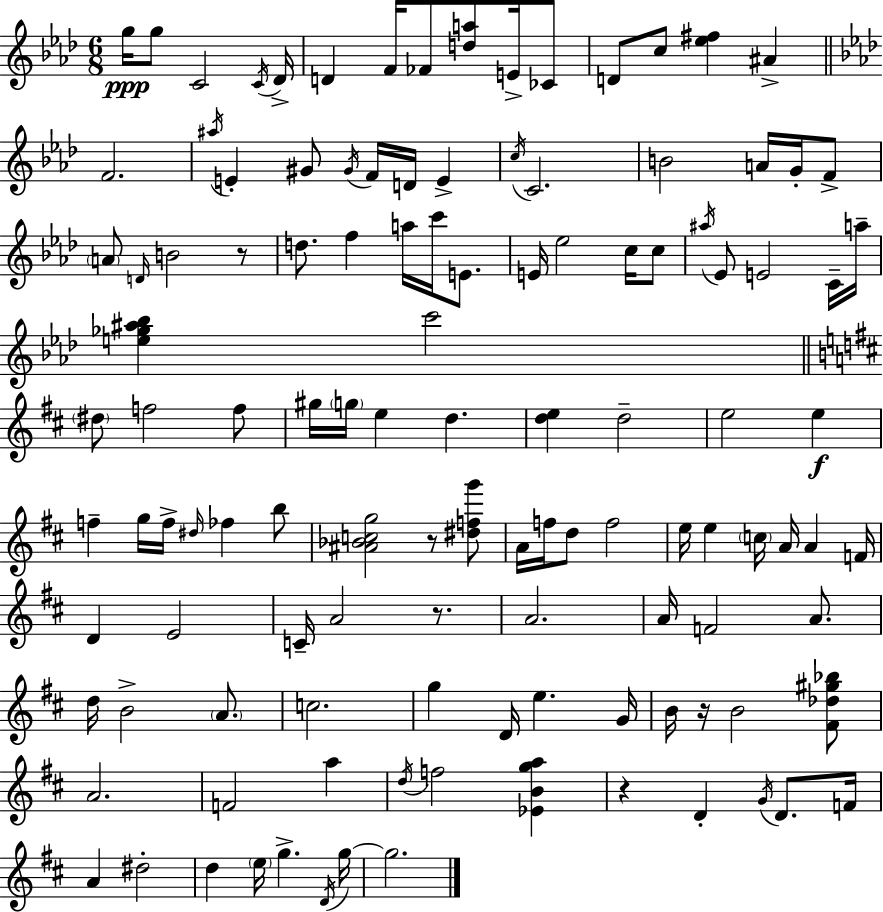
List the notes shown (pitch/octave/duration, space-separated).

G5/s G5/e C4/h {C4/s} Db4/s D4/q F4/s Fb4/e [D5,A5]/e E4/s Cb4/e D4/e C5/e [Eb5,F#5]/q A#4/q F4/h. {A#5/s} E4/q G#4/e {G#4/s} F4/s D4/s E4/q {C5/s} C4/h. B4/h A4/s G4/s F4/e A4/e {D4/s} B4/h R/e D5/e. F5/q A5/s C6/s E4/e. E4/s Eb5/h C5/s C5/e {A#5/s} Eb4/e E4/h C4/s A5/s [E5,Gb5,A#5,Bb5]/q C6/h D#5/e F5/h F5/e G#5/s G5/s E5/q D5/q. [D5,E5]/q D5/h E5/h E5/q F5/q G5/s F5/s {D#5/s} Fb5/q B5/e [A#4,Bb4,C5,G5]/h R/e [D#5,F5,G6]/e A4/s F5/s D5/e F5/h E5/s E5/q C5/s A4/s A4/q F4/s D4/q E4/h C4/s A4/h R/e. A4/h. A4/s F4/h A4/e. D5/s B4/h A4/e. C5/h. G5/q D4/s E5/q. G4/s B4/s R/s B4/h [F#4,Db5,G#5,Bb5]/e A4/h. F4/h A5/q {D5/s} F5/h [Eb4,B4,G5,A5]/q R/q D4/q {G4/s} D4/e. F4/s A4/q D#5/h D5/q E5/s G5/q. {D4/s} G5/s G5/h.